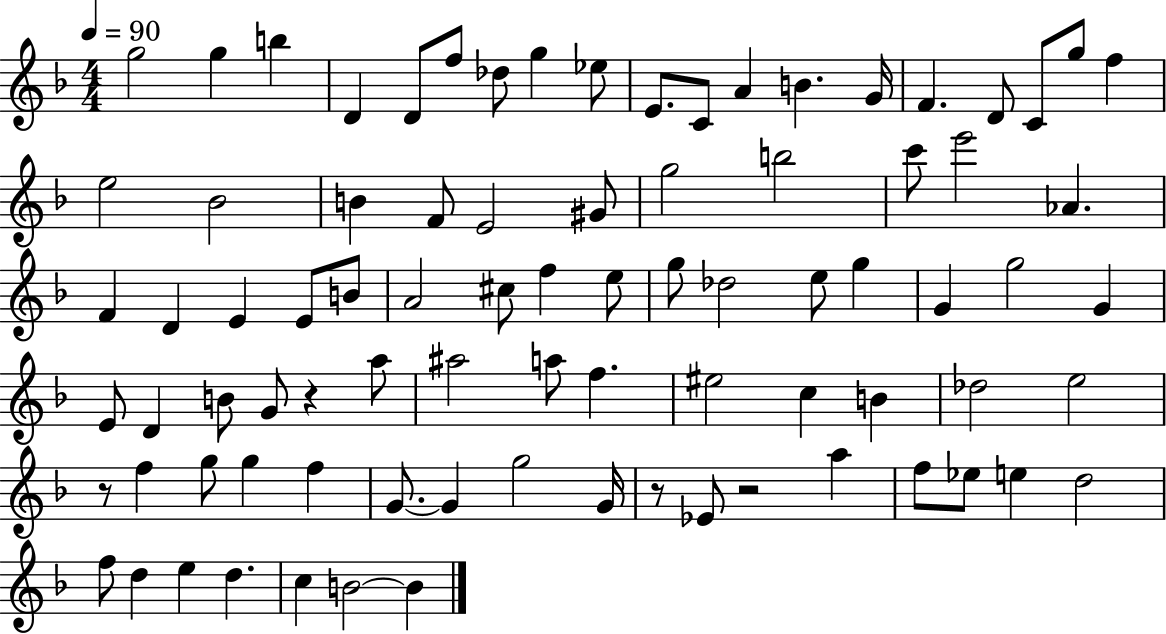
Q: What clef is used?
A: treble